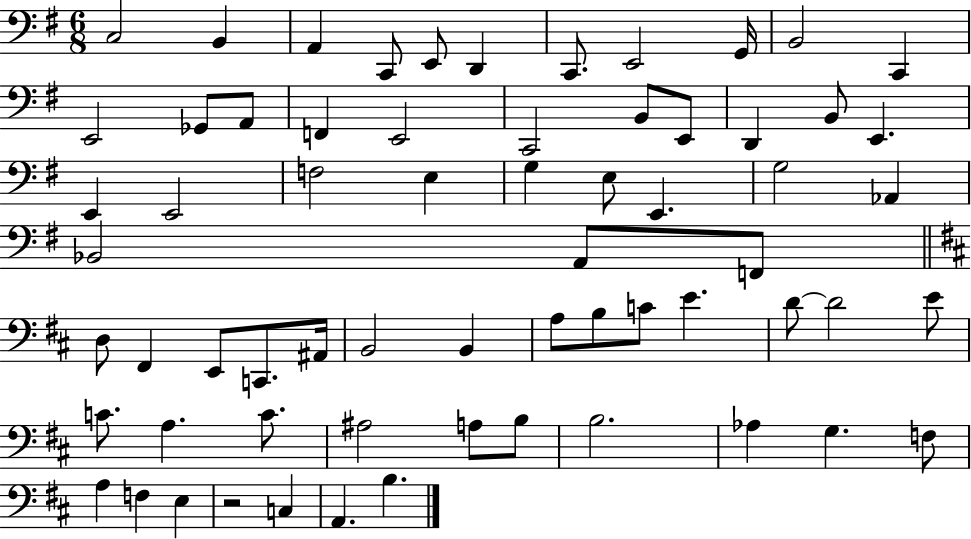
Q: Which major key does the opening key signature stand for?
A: G major